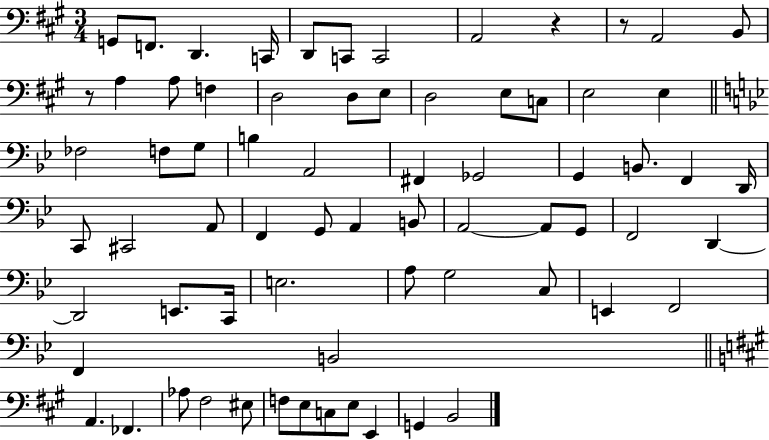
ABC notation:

X:1
T:
M:3/4
L:1/8
K:A clef=bass
=G,, =F,,3/2 D,,3 =C,,/2 | D,, =C,, =C,,4 | A,,4 z2 | z A,,4 B,, |
z A,2 A, =F,2 | D,4 D, E, | D,4 E, =C, | E,4 E,2 ||
K:Gm clef=bass
_F,4 =F, G, | =B,2 A,,4 | ^F,,2 _G,,4 | G,,2 =B,,3/2 F,,2 D,,/2 |
C,, ^C,,4 A,, | F,,2 G,, A,,2 =B,, | A,,4- A,, G,, | F,,4 D,,2- |
D,,4 =E,,3/2 C,,/2 | =E,6 | A, G,4 C, | =E,,2 F,,4 |
F,,2 =B,,4 ||
K:A clef=bass
A,,3 _F,,3 | _A, F,4 ^E, | =F, E, =C, E, E,,2 | =G,,2 B,,4 |]